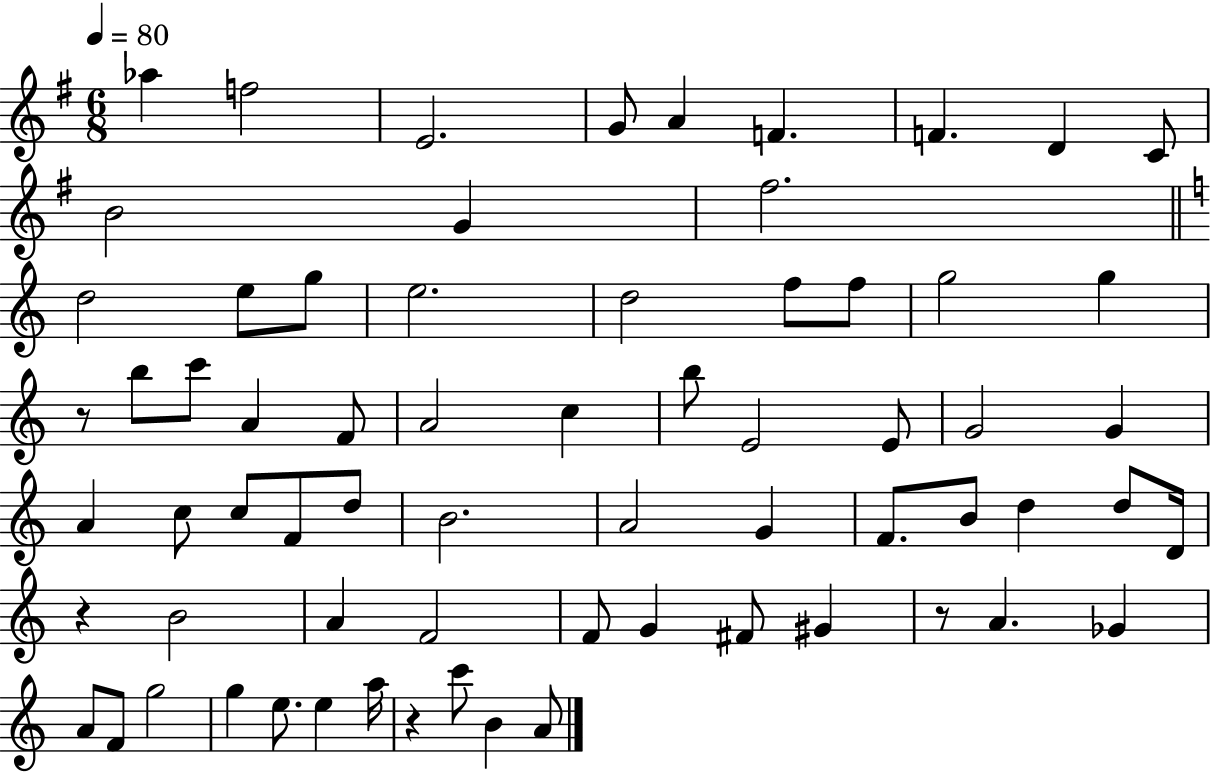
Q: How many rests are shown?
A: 4